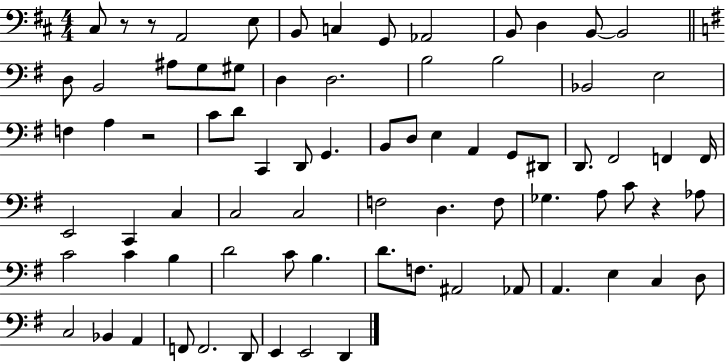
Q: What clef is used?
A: bass